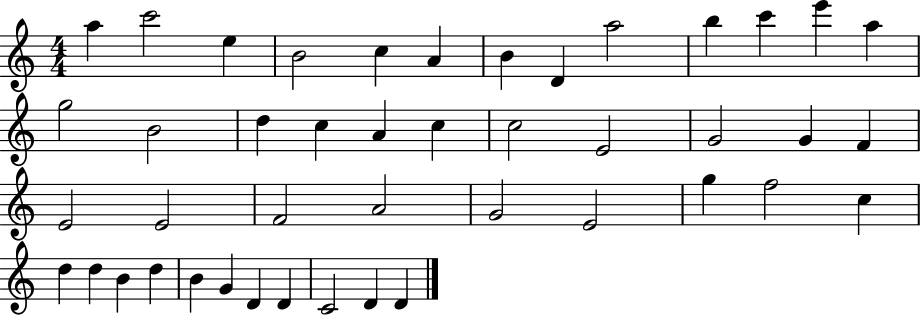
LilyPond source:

{
  \clef treble
  \numericTimeSignature
  \time 4/4
  \key c \major
  a''4 c'''2 e''4 | b'2 c''4 a'4 | b'4 d'4 a''2 | b''4 c'''4 e'''4 a''4 | \break g''2 b'2 | d''4 c''4 a'4 c''4 | c''2 e'2 | g'2 g'4 f'4 | \break e'2 e'2 | f'2 a'2 | g'2 e'2 | g''4 f''2 c''4 | \break d''4 d''4 b'4 d''4 | b'4 g'4 d'4 d'4 | c'2 d'4 d'4 | \bar "|."
}